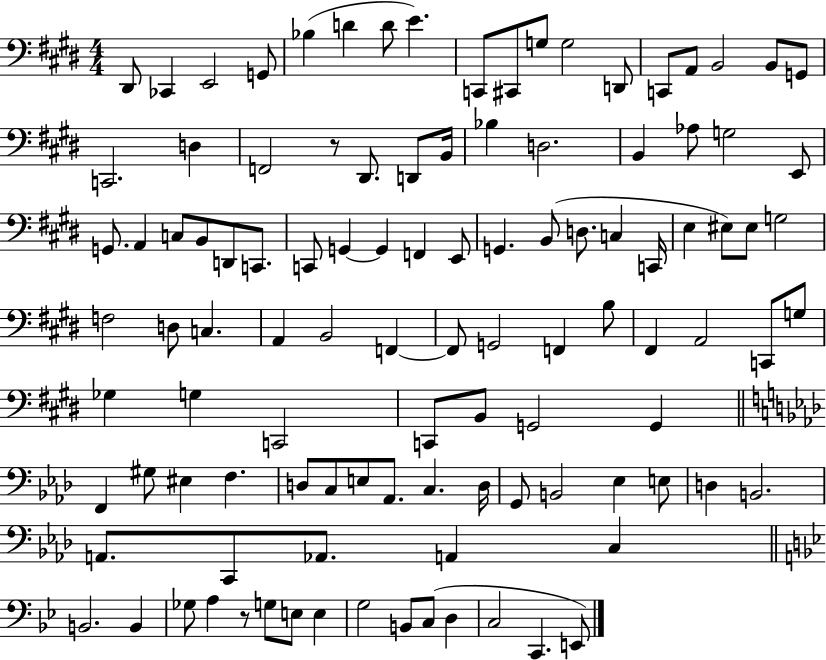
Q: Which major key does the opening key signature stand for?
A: E major